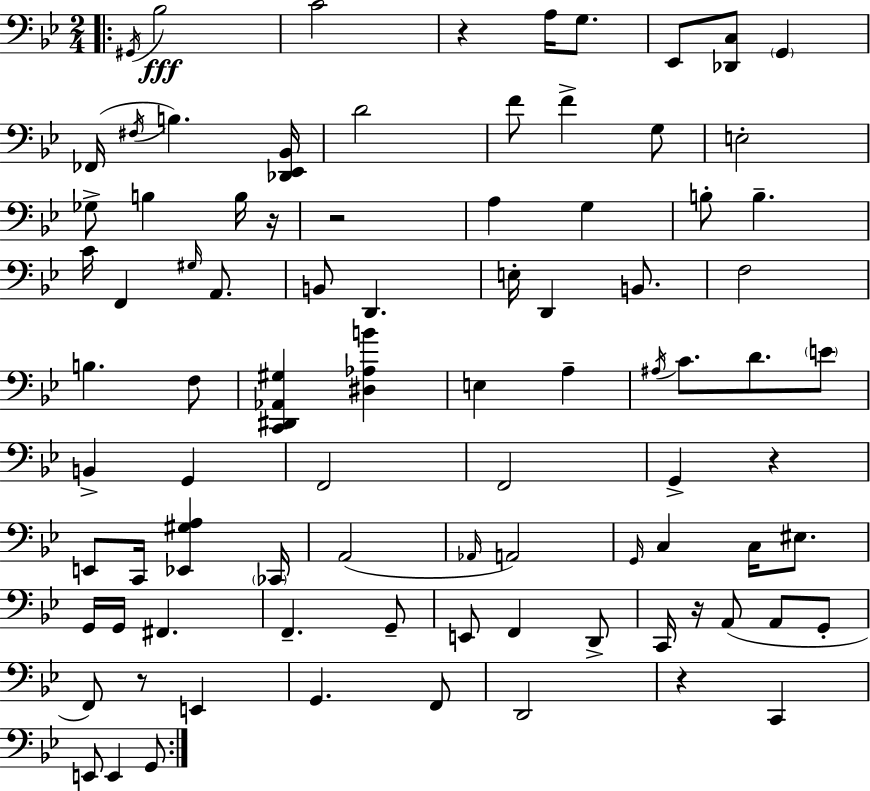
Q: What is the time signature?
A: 2/4